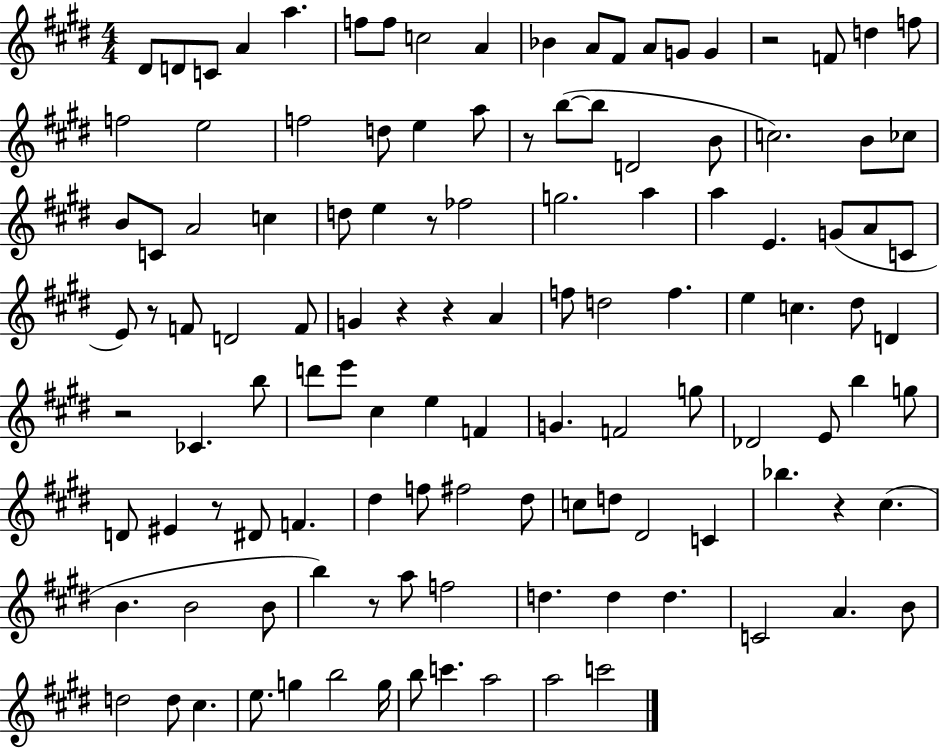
{
  \clef treble
  \numericTimeSignature
  \time 4/4
  \key e \major
  dis'8 d'8 c'8 a'4 a''4. | f''8 f''8 c''2 a'4 | bes'4 a'8 fis'8 a'8 g'8 g'4 | r2 f'8 d''4 f''8 | \break f''2 e''2 | f''2 d''8 e''4 a''8 | r8 b''8~( b''8 d'2 b'8 | c''2.) b'8 ces''8 | \break b'8 c'8 a'2 c''4 | d''8 e''4 r8 fes''2 | g''2. a''4 | a''4 e'4. g'8( a'8 c'8 | \break e'8) r8 f'8 d'2 f'8 | g'4 r4 r4 a'4 | f''8 d''2 f''4. | e''4 c''4. dis''8 d'4 | \break r2 ces'4. b''8 | d'''8 e'''8 cis''4 e''4 f'4 | g'4. f'2 g''8 | des'2 e'8 b''4 g''8 | \break d'8 eis'4 r8 dis'8 f'4. | dis''4 f''8 fis''2 dis''8 | c''8 d''8 dis'2 c'4 | bes''4. r4 cis''4.( | \break b'4. b'2 b'8 | b''4) r8 a''8 f''2 | d''4. d''4 d''4. | c'2 a'4. b'8 | \break d''2 d''8 cis''4. | e''8. g''4 b''2 g''16 | b''8 c'''4. a''2 | a''2 c'''2 | \break \bar "|."
}